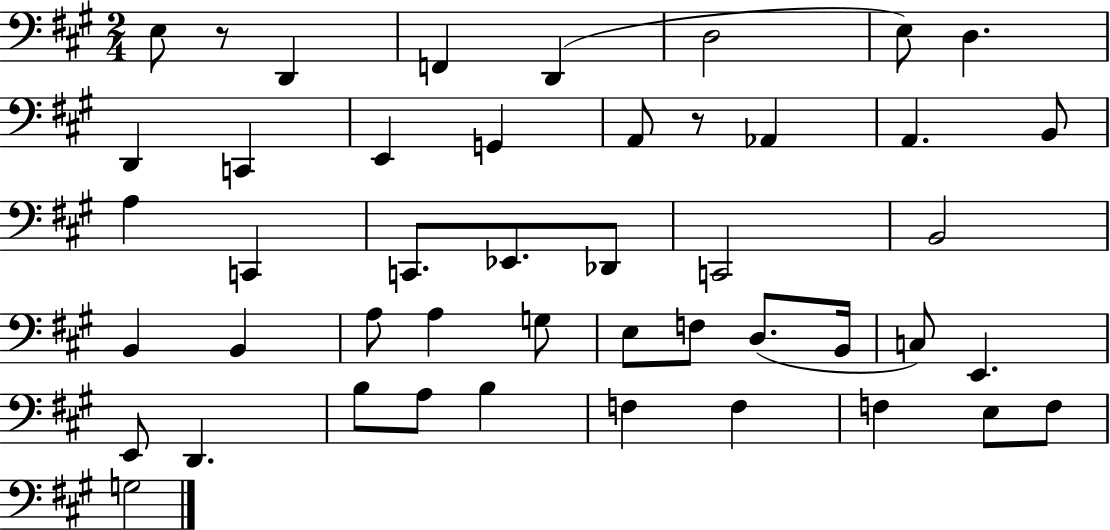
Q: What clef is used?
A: bass